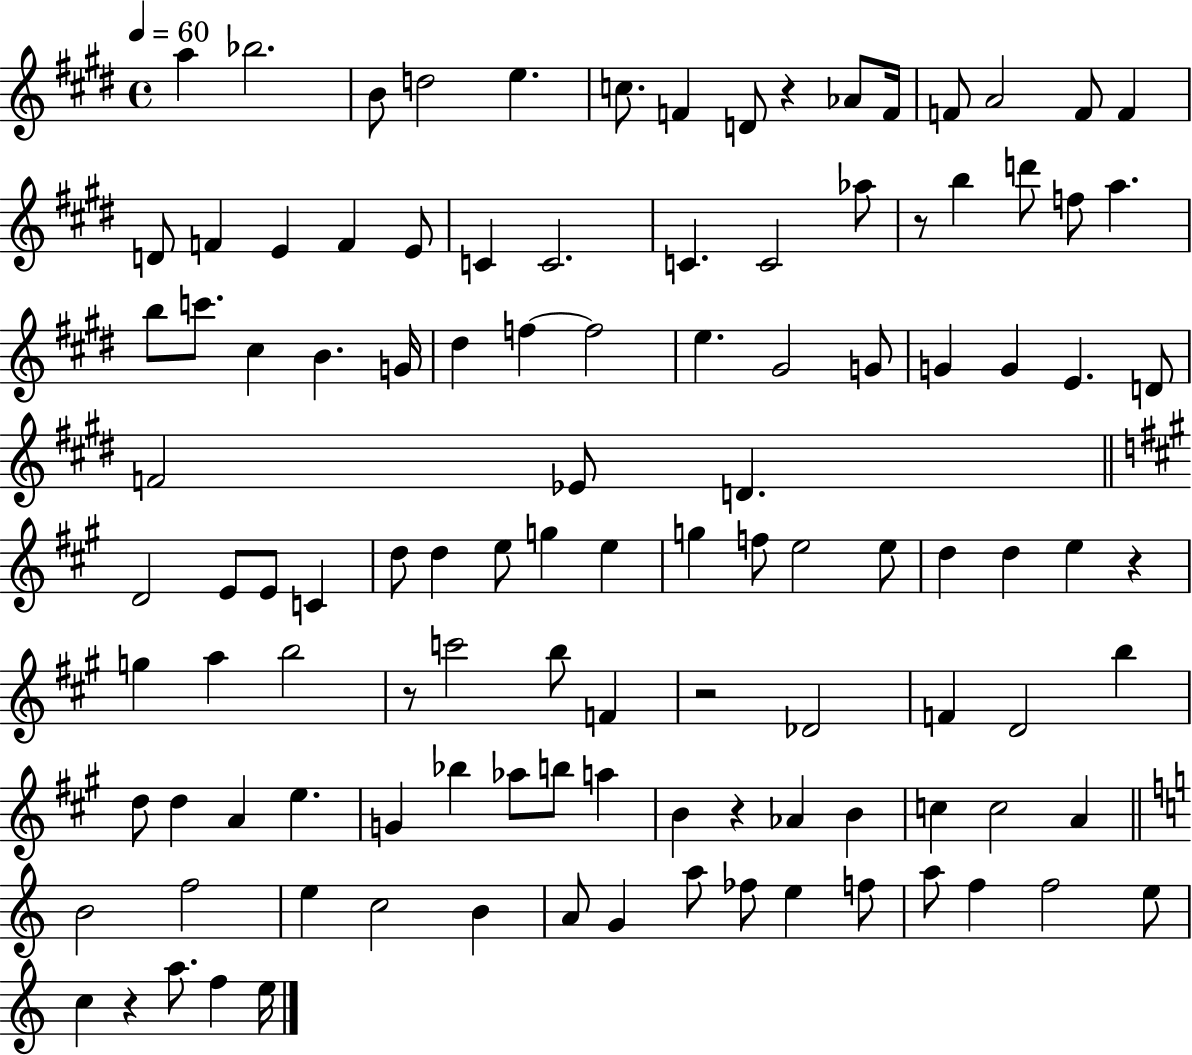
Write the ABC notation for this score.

X:1
T:
M:C
L:1/8
Q:1/4=60
K:E
a2 _b6 | B =d4 e3 | =c3/2 =F2 =D z2 _A =F/2 | =F A4 =F =F2 |
=D =F2 E2 =F2 E | =C2 =C6 | =C3 =C4 _a | z b2 =d' =f a3 |
b =c'3/2 ^c2 B3 =G/2 | d2 =f2- =f4 | e3 G4 =G | =G2 =G2 E3 =D |
=F4 _E =D3 ||
K:A
D4 E E =C2 | d d2 e =g2 e2 | =g2 =f e4 e | d2 d2 e2 z2 |
=g2 a2 b4 | z =c'4 b =F2 | z4 _D4 | =F2 D4 b2 |
d d2 A2 e3 | =G2 _b2 _a =b =a2 | B2 z2 _A2 B2 | =c2 =c4 A2 ||
K:C
B4 f4 | e2 c4 B2 | A G2 a _f e2 =f | a f2 f4 e |
c2 z2 a3/2 f2 e/2 |]